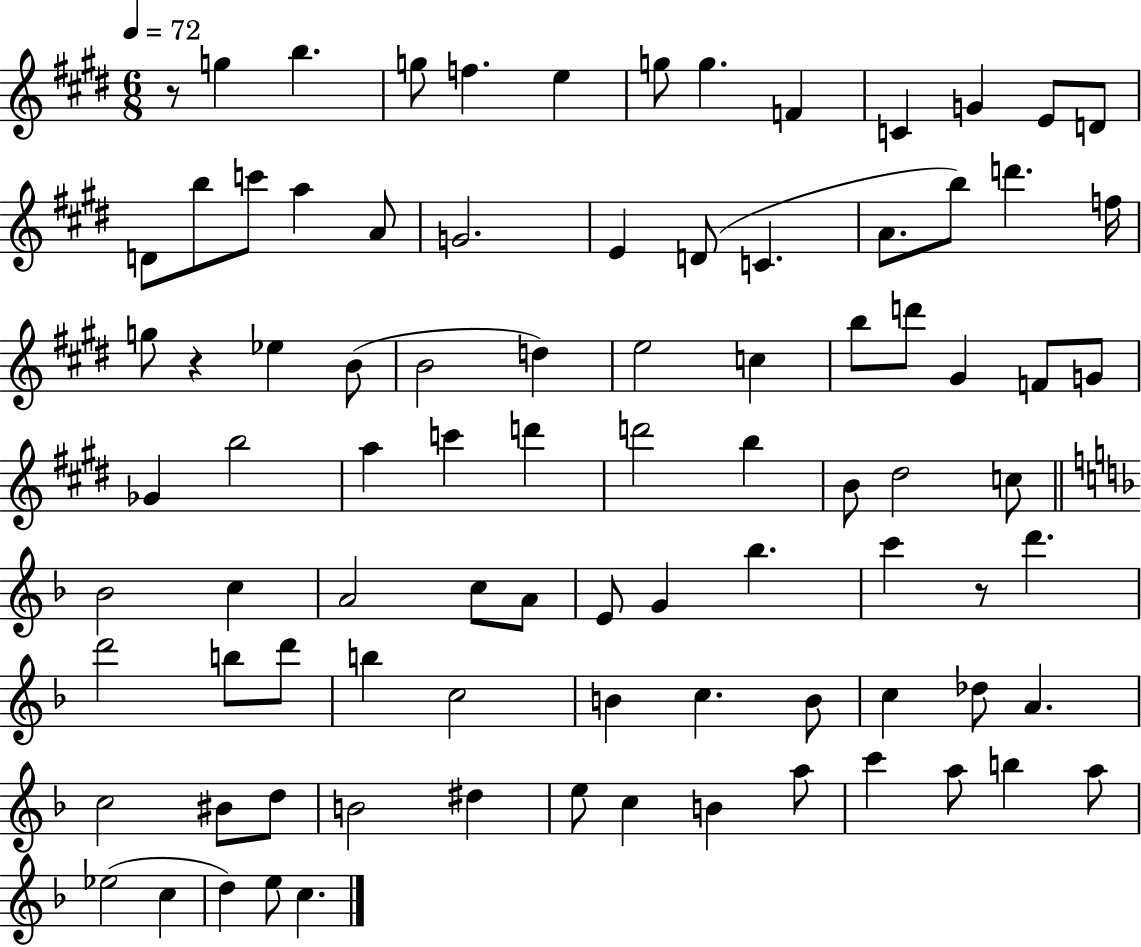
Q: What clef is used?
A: treble